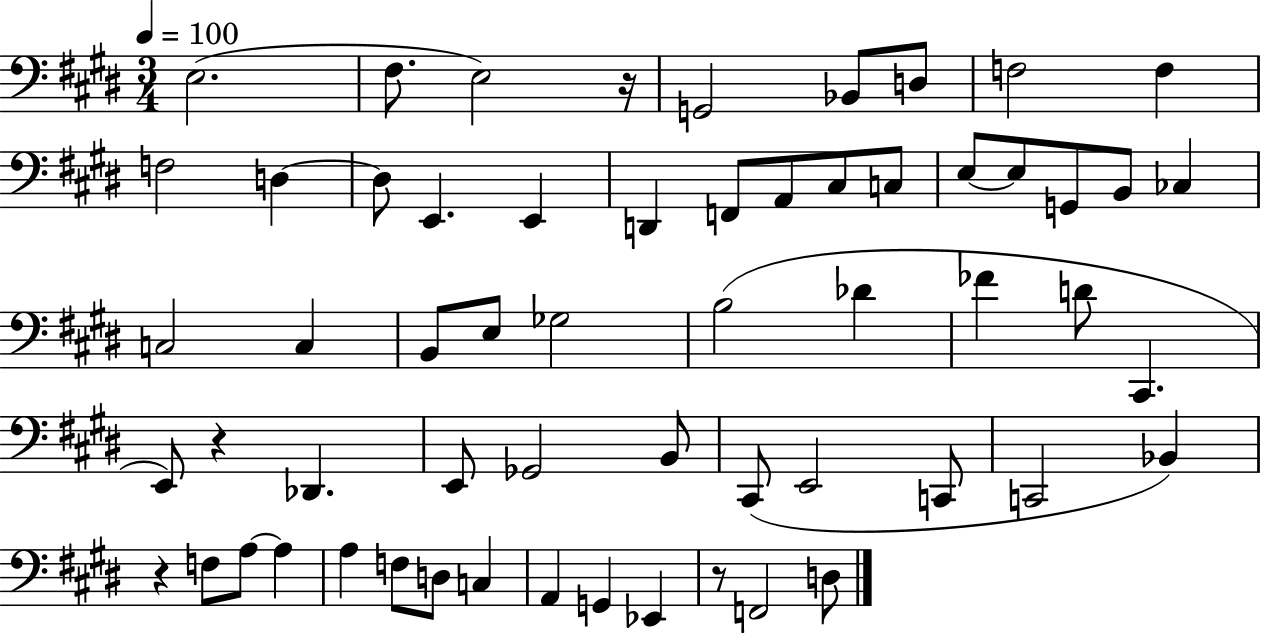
{
  \clef bass
  \numericTimeSignature
  \time 3/4
  \key e \major
  \tempo 4 = 100
  e2.( | fis8. e2) r16 | g,2 bes,8 d8 | f2 f4 | \break f2 d4~ | d8 e,4. e,4 | d,4 f,8 a,8 cis8 c8 | e8~ e8 g,8 b,8 ces4 | \break c2 c4 | b,8 e8 ges2 | b2( des'4 | fes'4 d'8 cis,4. | \break e,8) r4 des,4. | e,8 ges,2 b,8 | cis,8( e,2 c,8 | c,2 bes,4) | \break r4 f8 a8~ a4 | a4 f8 d8 c4 | a,4 g,4 ees,4 | r8 f,2 d8 | \break \bar "|."
}